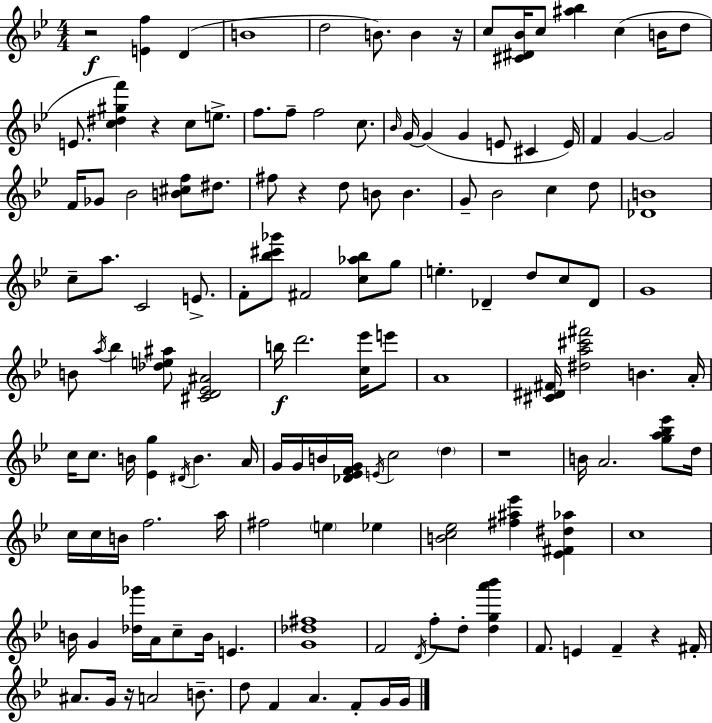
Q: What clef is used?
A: treble